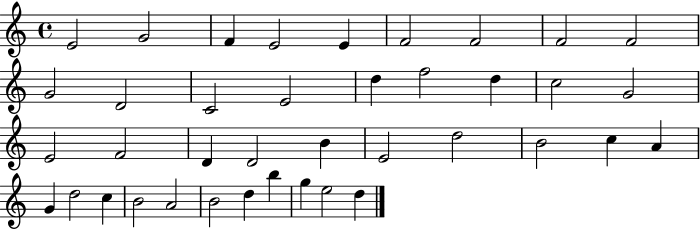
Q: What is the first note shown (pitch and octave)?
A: E4